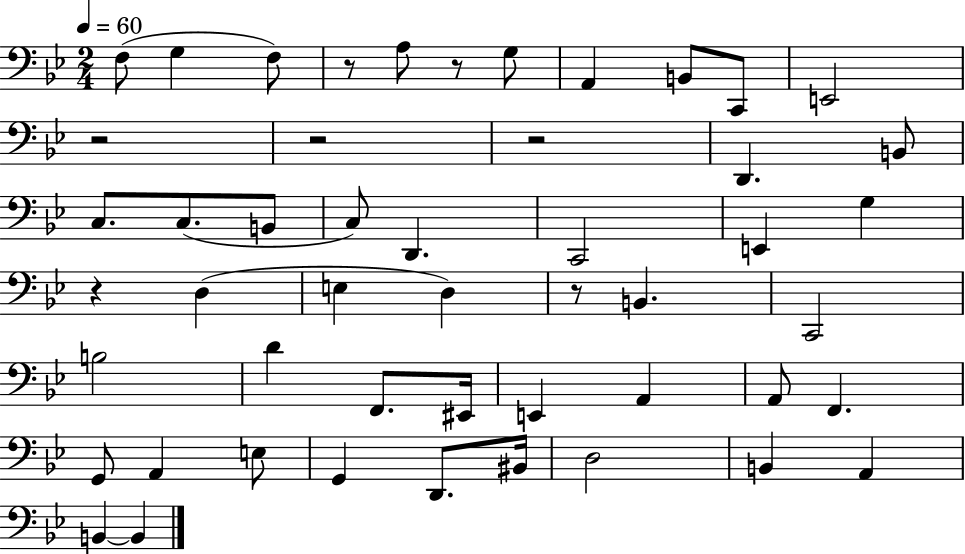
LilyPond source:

{
  \clef bass
  \numericTimeSignature
  \time 2/4
  \key bes \major
  \tempo 4 = 60
  f8( g4 f8) | r8 a8 r8 g8 | a,4 b,8 c,8 | e,2 | \break r2 | r2 | r2 | d,4. b,8 | \break c8. c8.( b,8 | c8) d,4. | c,2 | e,4 g4 | \break r4 d4( | e4 d4) | r8 b,4. | c,2 | \break b2 | d'4 f,8. eis,16 | e,4 a,4 | a,8 f,4. | \break g,8 a,4 e8 | g,4 d,8. bis,16 | d2 | b,4 a,4 | \break b,4~ b,4 | \bar "|."
}